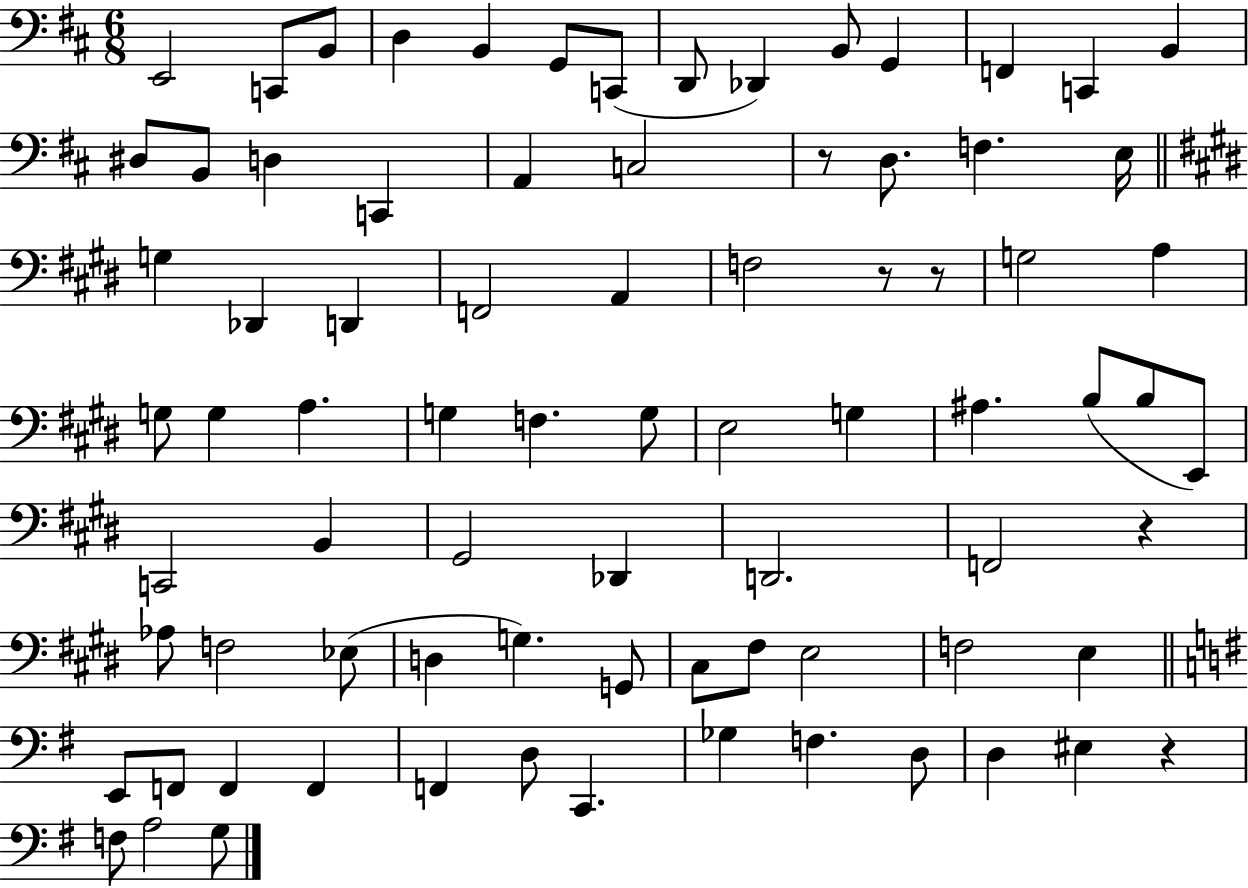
X:1
T:
M:6/8
L:1/8
K:D clef=bass
E,,4 =C,, B,, | D,2 B,,2 G,, (=C,, | D,, _D,,2) B,, G,,2 | =F,,2 =C,,2 B,,2 |
^D, B,, =D,2 =C,,2 | A,,2 =C,4 | z D,3/2 =F,3 E,/2 ||
K:E clef=bass
=G,2 _D,,2 =D,,2 | =F,,4 A,,2 | =F,4 z z | =G,4 A,2 |
=G, =G,2 A,3 | =G,2 =F,3 =G, | E,4 =G,2 | ^A,3 (B, B, E,,) |
=C,,4 B,,2 | G,,4 _D,,2 | =D,,6 | =F,,4 z2 |
_A, =F,4 (_E, | =D,2 =G,3) =G,, | C, F, E,4 | =F,4 E,2 ||
K:G clef=bass
E,, =F,, =F,,2 =F,,2 | =F,,2 D, C,,3 | _G,2 =F,3 D, | D,2 ^E,2 z2 |
=F, A,4 G, |]